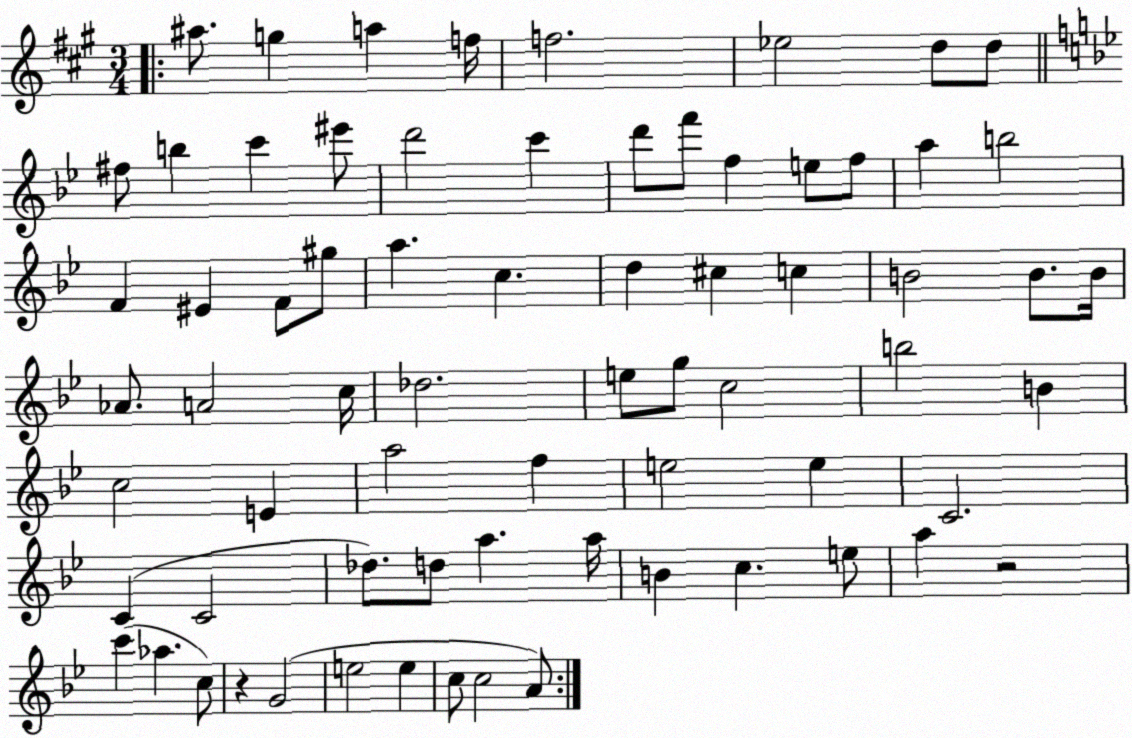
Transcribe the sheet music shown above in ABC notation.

X:1
T:
M:3/4
L:1/8
K:A
|: ^a3/2 =g2 =a2 =f/2 | =f6 | _e4 d d ||
K:Bb
^f =b2 c'2 ^e' | d'4 c'2 | d' f' f2 =e f | a2 =b4 |
F2 ^E2 F ^g | a3 c3 | d2 ^c2 =c2 | =B4 =B3/2 =B/2 |
_A3/2 =A4 c/2 | _d6 | =e g c4 | =b4 =B2 |
c4 =E2 | a4 f2 | =e4 =e2 | C6 |
(C2 C4 | _d3/2) =d a3 a/2 | =B2 c3 =e | a2 z4 |
(c'2 _a3 c) | z2 (G4 | =e4 =e2 | c c4 A) :|